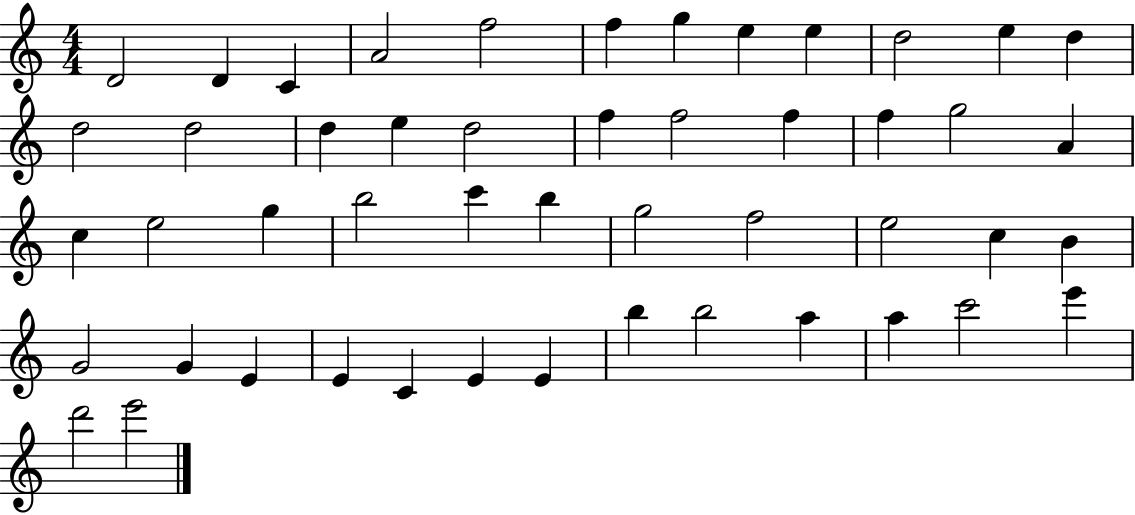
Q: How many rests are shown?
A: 0